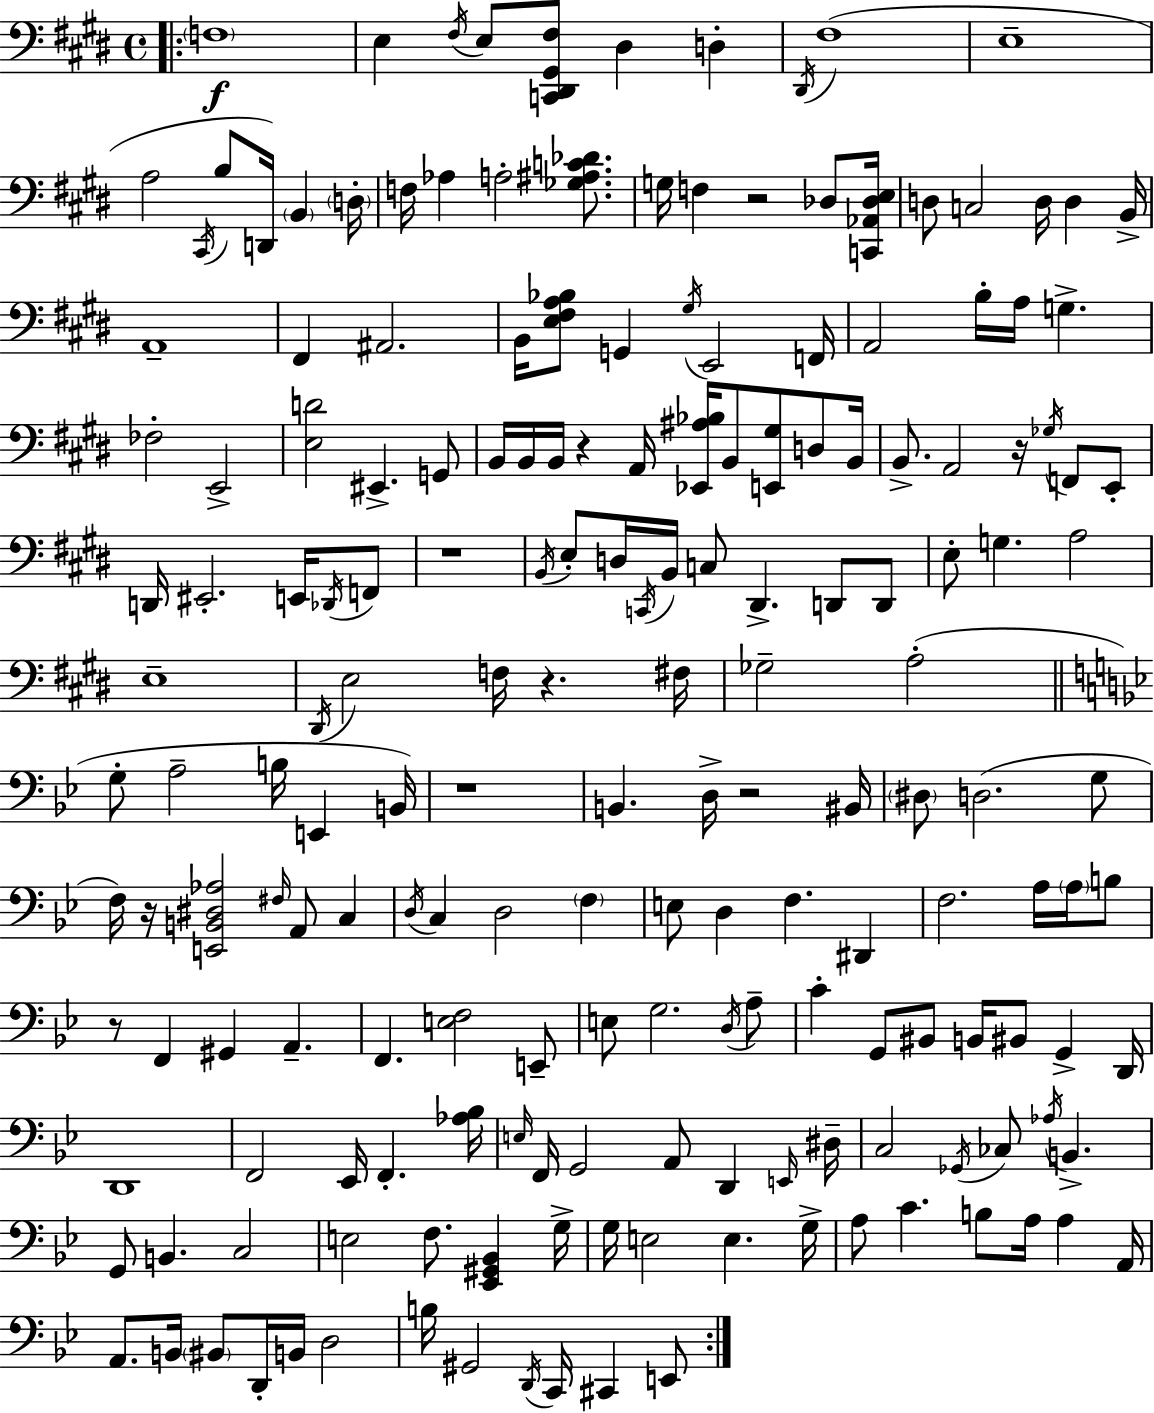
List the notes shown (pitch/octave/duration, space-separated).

F3/w E3/q {F#3/s} E3/e [C2,D#2,G#2,F#3]/e D#3/q D3/q {D#2/s} F#3/w E3/w A3/h {C#2/s} B3/e D2/s B2/q D3/s F3/s Ab3/q A3/h [Gb3,A#3,C4,Db4]/e. G3/s F3/q R/h Db3/e [C2,Ab2,Db3,E3]/s D3/e C3/h D3/s D3/q B2/s A2/w F#2/q A#2/h. B2/s [E3,F#3,A3,Bb3]/e G2/q {G#3/s} E2/h F2/s A2/h B3/s A3/s G3/q. Fb3/h E2/h [E3,D4]/h E#2/q. G2/e B2/s B2/s B2/s R/q A2/s [Eb2,A#3,Bb3]/s B2/e [E2,G#3]/e D3/e B2/s B2/e. A2/h R/s {Gb3/s} F2/e E2/e D2/s E#2/h. E2/s {Db2/s} F2/e R/w {B2/s} E3/e D3/s {C2/s} B2/s C3/e D#2/q. D2/e D2/e E3/e G3/q. A3/h E3/w {D#2/s} E3/h F3/s R/q. F#3/s Gb3/h A3/h G3/e A3/h B3/s E2/q B2/s R/w B2/q. D3/s R/h B#2/s D#3/e D3/h. G3/e F3/s R/s [E2,B2,D#3,Ab3]/h {F#3/s} A2/e C3/q {D3/s} C3/q D3/h F3/q E3/e D3/q F3/q. D#2/q F3/h. A3/s A3/s B3/e R/e F2/q G#2/q A2/q. F2/q. [E3,F3]/h E2/e E3/e G3/h. {D3/s} A3/e C4/q G2/e B#2/e B2/s B#2/e G2/q D2/s D2/w F2/h Eb2/s F2/q. [Ab3,Bb3]/s {E3/s} F2/s G2/h A2/e D2/q {E2/s} D#3/s C3/h {Gb2/s} Cb3/e {Ab3/s} B2/q. G2/e B2/q. C3/h E3/h F3/e. [Eb2,G#2,Bb2]/q G3/s G3/s E3/h E3/q. G3/s A3/e C4/q. B3/e A3/s A3/q A2/s A2/e. B2/s B#2/e D2/s B2/s D3/h B3/s G#2/h {D2/s} C2/s C#2/q E2/e